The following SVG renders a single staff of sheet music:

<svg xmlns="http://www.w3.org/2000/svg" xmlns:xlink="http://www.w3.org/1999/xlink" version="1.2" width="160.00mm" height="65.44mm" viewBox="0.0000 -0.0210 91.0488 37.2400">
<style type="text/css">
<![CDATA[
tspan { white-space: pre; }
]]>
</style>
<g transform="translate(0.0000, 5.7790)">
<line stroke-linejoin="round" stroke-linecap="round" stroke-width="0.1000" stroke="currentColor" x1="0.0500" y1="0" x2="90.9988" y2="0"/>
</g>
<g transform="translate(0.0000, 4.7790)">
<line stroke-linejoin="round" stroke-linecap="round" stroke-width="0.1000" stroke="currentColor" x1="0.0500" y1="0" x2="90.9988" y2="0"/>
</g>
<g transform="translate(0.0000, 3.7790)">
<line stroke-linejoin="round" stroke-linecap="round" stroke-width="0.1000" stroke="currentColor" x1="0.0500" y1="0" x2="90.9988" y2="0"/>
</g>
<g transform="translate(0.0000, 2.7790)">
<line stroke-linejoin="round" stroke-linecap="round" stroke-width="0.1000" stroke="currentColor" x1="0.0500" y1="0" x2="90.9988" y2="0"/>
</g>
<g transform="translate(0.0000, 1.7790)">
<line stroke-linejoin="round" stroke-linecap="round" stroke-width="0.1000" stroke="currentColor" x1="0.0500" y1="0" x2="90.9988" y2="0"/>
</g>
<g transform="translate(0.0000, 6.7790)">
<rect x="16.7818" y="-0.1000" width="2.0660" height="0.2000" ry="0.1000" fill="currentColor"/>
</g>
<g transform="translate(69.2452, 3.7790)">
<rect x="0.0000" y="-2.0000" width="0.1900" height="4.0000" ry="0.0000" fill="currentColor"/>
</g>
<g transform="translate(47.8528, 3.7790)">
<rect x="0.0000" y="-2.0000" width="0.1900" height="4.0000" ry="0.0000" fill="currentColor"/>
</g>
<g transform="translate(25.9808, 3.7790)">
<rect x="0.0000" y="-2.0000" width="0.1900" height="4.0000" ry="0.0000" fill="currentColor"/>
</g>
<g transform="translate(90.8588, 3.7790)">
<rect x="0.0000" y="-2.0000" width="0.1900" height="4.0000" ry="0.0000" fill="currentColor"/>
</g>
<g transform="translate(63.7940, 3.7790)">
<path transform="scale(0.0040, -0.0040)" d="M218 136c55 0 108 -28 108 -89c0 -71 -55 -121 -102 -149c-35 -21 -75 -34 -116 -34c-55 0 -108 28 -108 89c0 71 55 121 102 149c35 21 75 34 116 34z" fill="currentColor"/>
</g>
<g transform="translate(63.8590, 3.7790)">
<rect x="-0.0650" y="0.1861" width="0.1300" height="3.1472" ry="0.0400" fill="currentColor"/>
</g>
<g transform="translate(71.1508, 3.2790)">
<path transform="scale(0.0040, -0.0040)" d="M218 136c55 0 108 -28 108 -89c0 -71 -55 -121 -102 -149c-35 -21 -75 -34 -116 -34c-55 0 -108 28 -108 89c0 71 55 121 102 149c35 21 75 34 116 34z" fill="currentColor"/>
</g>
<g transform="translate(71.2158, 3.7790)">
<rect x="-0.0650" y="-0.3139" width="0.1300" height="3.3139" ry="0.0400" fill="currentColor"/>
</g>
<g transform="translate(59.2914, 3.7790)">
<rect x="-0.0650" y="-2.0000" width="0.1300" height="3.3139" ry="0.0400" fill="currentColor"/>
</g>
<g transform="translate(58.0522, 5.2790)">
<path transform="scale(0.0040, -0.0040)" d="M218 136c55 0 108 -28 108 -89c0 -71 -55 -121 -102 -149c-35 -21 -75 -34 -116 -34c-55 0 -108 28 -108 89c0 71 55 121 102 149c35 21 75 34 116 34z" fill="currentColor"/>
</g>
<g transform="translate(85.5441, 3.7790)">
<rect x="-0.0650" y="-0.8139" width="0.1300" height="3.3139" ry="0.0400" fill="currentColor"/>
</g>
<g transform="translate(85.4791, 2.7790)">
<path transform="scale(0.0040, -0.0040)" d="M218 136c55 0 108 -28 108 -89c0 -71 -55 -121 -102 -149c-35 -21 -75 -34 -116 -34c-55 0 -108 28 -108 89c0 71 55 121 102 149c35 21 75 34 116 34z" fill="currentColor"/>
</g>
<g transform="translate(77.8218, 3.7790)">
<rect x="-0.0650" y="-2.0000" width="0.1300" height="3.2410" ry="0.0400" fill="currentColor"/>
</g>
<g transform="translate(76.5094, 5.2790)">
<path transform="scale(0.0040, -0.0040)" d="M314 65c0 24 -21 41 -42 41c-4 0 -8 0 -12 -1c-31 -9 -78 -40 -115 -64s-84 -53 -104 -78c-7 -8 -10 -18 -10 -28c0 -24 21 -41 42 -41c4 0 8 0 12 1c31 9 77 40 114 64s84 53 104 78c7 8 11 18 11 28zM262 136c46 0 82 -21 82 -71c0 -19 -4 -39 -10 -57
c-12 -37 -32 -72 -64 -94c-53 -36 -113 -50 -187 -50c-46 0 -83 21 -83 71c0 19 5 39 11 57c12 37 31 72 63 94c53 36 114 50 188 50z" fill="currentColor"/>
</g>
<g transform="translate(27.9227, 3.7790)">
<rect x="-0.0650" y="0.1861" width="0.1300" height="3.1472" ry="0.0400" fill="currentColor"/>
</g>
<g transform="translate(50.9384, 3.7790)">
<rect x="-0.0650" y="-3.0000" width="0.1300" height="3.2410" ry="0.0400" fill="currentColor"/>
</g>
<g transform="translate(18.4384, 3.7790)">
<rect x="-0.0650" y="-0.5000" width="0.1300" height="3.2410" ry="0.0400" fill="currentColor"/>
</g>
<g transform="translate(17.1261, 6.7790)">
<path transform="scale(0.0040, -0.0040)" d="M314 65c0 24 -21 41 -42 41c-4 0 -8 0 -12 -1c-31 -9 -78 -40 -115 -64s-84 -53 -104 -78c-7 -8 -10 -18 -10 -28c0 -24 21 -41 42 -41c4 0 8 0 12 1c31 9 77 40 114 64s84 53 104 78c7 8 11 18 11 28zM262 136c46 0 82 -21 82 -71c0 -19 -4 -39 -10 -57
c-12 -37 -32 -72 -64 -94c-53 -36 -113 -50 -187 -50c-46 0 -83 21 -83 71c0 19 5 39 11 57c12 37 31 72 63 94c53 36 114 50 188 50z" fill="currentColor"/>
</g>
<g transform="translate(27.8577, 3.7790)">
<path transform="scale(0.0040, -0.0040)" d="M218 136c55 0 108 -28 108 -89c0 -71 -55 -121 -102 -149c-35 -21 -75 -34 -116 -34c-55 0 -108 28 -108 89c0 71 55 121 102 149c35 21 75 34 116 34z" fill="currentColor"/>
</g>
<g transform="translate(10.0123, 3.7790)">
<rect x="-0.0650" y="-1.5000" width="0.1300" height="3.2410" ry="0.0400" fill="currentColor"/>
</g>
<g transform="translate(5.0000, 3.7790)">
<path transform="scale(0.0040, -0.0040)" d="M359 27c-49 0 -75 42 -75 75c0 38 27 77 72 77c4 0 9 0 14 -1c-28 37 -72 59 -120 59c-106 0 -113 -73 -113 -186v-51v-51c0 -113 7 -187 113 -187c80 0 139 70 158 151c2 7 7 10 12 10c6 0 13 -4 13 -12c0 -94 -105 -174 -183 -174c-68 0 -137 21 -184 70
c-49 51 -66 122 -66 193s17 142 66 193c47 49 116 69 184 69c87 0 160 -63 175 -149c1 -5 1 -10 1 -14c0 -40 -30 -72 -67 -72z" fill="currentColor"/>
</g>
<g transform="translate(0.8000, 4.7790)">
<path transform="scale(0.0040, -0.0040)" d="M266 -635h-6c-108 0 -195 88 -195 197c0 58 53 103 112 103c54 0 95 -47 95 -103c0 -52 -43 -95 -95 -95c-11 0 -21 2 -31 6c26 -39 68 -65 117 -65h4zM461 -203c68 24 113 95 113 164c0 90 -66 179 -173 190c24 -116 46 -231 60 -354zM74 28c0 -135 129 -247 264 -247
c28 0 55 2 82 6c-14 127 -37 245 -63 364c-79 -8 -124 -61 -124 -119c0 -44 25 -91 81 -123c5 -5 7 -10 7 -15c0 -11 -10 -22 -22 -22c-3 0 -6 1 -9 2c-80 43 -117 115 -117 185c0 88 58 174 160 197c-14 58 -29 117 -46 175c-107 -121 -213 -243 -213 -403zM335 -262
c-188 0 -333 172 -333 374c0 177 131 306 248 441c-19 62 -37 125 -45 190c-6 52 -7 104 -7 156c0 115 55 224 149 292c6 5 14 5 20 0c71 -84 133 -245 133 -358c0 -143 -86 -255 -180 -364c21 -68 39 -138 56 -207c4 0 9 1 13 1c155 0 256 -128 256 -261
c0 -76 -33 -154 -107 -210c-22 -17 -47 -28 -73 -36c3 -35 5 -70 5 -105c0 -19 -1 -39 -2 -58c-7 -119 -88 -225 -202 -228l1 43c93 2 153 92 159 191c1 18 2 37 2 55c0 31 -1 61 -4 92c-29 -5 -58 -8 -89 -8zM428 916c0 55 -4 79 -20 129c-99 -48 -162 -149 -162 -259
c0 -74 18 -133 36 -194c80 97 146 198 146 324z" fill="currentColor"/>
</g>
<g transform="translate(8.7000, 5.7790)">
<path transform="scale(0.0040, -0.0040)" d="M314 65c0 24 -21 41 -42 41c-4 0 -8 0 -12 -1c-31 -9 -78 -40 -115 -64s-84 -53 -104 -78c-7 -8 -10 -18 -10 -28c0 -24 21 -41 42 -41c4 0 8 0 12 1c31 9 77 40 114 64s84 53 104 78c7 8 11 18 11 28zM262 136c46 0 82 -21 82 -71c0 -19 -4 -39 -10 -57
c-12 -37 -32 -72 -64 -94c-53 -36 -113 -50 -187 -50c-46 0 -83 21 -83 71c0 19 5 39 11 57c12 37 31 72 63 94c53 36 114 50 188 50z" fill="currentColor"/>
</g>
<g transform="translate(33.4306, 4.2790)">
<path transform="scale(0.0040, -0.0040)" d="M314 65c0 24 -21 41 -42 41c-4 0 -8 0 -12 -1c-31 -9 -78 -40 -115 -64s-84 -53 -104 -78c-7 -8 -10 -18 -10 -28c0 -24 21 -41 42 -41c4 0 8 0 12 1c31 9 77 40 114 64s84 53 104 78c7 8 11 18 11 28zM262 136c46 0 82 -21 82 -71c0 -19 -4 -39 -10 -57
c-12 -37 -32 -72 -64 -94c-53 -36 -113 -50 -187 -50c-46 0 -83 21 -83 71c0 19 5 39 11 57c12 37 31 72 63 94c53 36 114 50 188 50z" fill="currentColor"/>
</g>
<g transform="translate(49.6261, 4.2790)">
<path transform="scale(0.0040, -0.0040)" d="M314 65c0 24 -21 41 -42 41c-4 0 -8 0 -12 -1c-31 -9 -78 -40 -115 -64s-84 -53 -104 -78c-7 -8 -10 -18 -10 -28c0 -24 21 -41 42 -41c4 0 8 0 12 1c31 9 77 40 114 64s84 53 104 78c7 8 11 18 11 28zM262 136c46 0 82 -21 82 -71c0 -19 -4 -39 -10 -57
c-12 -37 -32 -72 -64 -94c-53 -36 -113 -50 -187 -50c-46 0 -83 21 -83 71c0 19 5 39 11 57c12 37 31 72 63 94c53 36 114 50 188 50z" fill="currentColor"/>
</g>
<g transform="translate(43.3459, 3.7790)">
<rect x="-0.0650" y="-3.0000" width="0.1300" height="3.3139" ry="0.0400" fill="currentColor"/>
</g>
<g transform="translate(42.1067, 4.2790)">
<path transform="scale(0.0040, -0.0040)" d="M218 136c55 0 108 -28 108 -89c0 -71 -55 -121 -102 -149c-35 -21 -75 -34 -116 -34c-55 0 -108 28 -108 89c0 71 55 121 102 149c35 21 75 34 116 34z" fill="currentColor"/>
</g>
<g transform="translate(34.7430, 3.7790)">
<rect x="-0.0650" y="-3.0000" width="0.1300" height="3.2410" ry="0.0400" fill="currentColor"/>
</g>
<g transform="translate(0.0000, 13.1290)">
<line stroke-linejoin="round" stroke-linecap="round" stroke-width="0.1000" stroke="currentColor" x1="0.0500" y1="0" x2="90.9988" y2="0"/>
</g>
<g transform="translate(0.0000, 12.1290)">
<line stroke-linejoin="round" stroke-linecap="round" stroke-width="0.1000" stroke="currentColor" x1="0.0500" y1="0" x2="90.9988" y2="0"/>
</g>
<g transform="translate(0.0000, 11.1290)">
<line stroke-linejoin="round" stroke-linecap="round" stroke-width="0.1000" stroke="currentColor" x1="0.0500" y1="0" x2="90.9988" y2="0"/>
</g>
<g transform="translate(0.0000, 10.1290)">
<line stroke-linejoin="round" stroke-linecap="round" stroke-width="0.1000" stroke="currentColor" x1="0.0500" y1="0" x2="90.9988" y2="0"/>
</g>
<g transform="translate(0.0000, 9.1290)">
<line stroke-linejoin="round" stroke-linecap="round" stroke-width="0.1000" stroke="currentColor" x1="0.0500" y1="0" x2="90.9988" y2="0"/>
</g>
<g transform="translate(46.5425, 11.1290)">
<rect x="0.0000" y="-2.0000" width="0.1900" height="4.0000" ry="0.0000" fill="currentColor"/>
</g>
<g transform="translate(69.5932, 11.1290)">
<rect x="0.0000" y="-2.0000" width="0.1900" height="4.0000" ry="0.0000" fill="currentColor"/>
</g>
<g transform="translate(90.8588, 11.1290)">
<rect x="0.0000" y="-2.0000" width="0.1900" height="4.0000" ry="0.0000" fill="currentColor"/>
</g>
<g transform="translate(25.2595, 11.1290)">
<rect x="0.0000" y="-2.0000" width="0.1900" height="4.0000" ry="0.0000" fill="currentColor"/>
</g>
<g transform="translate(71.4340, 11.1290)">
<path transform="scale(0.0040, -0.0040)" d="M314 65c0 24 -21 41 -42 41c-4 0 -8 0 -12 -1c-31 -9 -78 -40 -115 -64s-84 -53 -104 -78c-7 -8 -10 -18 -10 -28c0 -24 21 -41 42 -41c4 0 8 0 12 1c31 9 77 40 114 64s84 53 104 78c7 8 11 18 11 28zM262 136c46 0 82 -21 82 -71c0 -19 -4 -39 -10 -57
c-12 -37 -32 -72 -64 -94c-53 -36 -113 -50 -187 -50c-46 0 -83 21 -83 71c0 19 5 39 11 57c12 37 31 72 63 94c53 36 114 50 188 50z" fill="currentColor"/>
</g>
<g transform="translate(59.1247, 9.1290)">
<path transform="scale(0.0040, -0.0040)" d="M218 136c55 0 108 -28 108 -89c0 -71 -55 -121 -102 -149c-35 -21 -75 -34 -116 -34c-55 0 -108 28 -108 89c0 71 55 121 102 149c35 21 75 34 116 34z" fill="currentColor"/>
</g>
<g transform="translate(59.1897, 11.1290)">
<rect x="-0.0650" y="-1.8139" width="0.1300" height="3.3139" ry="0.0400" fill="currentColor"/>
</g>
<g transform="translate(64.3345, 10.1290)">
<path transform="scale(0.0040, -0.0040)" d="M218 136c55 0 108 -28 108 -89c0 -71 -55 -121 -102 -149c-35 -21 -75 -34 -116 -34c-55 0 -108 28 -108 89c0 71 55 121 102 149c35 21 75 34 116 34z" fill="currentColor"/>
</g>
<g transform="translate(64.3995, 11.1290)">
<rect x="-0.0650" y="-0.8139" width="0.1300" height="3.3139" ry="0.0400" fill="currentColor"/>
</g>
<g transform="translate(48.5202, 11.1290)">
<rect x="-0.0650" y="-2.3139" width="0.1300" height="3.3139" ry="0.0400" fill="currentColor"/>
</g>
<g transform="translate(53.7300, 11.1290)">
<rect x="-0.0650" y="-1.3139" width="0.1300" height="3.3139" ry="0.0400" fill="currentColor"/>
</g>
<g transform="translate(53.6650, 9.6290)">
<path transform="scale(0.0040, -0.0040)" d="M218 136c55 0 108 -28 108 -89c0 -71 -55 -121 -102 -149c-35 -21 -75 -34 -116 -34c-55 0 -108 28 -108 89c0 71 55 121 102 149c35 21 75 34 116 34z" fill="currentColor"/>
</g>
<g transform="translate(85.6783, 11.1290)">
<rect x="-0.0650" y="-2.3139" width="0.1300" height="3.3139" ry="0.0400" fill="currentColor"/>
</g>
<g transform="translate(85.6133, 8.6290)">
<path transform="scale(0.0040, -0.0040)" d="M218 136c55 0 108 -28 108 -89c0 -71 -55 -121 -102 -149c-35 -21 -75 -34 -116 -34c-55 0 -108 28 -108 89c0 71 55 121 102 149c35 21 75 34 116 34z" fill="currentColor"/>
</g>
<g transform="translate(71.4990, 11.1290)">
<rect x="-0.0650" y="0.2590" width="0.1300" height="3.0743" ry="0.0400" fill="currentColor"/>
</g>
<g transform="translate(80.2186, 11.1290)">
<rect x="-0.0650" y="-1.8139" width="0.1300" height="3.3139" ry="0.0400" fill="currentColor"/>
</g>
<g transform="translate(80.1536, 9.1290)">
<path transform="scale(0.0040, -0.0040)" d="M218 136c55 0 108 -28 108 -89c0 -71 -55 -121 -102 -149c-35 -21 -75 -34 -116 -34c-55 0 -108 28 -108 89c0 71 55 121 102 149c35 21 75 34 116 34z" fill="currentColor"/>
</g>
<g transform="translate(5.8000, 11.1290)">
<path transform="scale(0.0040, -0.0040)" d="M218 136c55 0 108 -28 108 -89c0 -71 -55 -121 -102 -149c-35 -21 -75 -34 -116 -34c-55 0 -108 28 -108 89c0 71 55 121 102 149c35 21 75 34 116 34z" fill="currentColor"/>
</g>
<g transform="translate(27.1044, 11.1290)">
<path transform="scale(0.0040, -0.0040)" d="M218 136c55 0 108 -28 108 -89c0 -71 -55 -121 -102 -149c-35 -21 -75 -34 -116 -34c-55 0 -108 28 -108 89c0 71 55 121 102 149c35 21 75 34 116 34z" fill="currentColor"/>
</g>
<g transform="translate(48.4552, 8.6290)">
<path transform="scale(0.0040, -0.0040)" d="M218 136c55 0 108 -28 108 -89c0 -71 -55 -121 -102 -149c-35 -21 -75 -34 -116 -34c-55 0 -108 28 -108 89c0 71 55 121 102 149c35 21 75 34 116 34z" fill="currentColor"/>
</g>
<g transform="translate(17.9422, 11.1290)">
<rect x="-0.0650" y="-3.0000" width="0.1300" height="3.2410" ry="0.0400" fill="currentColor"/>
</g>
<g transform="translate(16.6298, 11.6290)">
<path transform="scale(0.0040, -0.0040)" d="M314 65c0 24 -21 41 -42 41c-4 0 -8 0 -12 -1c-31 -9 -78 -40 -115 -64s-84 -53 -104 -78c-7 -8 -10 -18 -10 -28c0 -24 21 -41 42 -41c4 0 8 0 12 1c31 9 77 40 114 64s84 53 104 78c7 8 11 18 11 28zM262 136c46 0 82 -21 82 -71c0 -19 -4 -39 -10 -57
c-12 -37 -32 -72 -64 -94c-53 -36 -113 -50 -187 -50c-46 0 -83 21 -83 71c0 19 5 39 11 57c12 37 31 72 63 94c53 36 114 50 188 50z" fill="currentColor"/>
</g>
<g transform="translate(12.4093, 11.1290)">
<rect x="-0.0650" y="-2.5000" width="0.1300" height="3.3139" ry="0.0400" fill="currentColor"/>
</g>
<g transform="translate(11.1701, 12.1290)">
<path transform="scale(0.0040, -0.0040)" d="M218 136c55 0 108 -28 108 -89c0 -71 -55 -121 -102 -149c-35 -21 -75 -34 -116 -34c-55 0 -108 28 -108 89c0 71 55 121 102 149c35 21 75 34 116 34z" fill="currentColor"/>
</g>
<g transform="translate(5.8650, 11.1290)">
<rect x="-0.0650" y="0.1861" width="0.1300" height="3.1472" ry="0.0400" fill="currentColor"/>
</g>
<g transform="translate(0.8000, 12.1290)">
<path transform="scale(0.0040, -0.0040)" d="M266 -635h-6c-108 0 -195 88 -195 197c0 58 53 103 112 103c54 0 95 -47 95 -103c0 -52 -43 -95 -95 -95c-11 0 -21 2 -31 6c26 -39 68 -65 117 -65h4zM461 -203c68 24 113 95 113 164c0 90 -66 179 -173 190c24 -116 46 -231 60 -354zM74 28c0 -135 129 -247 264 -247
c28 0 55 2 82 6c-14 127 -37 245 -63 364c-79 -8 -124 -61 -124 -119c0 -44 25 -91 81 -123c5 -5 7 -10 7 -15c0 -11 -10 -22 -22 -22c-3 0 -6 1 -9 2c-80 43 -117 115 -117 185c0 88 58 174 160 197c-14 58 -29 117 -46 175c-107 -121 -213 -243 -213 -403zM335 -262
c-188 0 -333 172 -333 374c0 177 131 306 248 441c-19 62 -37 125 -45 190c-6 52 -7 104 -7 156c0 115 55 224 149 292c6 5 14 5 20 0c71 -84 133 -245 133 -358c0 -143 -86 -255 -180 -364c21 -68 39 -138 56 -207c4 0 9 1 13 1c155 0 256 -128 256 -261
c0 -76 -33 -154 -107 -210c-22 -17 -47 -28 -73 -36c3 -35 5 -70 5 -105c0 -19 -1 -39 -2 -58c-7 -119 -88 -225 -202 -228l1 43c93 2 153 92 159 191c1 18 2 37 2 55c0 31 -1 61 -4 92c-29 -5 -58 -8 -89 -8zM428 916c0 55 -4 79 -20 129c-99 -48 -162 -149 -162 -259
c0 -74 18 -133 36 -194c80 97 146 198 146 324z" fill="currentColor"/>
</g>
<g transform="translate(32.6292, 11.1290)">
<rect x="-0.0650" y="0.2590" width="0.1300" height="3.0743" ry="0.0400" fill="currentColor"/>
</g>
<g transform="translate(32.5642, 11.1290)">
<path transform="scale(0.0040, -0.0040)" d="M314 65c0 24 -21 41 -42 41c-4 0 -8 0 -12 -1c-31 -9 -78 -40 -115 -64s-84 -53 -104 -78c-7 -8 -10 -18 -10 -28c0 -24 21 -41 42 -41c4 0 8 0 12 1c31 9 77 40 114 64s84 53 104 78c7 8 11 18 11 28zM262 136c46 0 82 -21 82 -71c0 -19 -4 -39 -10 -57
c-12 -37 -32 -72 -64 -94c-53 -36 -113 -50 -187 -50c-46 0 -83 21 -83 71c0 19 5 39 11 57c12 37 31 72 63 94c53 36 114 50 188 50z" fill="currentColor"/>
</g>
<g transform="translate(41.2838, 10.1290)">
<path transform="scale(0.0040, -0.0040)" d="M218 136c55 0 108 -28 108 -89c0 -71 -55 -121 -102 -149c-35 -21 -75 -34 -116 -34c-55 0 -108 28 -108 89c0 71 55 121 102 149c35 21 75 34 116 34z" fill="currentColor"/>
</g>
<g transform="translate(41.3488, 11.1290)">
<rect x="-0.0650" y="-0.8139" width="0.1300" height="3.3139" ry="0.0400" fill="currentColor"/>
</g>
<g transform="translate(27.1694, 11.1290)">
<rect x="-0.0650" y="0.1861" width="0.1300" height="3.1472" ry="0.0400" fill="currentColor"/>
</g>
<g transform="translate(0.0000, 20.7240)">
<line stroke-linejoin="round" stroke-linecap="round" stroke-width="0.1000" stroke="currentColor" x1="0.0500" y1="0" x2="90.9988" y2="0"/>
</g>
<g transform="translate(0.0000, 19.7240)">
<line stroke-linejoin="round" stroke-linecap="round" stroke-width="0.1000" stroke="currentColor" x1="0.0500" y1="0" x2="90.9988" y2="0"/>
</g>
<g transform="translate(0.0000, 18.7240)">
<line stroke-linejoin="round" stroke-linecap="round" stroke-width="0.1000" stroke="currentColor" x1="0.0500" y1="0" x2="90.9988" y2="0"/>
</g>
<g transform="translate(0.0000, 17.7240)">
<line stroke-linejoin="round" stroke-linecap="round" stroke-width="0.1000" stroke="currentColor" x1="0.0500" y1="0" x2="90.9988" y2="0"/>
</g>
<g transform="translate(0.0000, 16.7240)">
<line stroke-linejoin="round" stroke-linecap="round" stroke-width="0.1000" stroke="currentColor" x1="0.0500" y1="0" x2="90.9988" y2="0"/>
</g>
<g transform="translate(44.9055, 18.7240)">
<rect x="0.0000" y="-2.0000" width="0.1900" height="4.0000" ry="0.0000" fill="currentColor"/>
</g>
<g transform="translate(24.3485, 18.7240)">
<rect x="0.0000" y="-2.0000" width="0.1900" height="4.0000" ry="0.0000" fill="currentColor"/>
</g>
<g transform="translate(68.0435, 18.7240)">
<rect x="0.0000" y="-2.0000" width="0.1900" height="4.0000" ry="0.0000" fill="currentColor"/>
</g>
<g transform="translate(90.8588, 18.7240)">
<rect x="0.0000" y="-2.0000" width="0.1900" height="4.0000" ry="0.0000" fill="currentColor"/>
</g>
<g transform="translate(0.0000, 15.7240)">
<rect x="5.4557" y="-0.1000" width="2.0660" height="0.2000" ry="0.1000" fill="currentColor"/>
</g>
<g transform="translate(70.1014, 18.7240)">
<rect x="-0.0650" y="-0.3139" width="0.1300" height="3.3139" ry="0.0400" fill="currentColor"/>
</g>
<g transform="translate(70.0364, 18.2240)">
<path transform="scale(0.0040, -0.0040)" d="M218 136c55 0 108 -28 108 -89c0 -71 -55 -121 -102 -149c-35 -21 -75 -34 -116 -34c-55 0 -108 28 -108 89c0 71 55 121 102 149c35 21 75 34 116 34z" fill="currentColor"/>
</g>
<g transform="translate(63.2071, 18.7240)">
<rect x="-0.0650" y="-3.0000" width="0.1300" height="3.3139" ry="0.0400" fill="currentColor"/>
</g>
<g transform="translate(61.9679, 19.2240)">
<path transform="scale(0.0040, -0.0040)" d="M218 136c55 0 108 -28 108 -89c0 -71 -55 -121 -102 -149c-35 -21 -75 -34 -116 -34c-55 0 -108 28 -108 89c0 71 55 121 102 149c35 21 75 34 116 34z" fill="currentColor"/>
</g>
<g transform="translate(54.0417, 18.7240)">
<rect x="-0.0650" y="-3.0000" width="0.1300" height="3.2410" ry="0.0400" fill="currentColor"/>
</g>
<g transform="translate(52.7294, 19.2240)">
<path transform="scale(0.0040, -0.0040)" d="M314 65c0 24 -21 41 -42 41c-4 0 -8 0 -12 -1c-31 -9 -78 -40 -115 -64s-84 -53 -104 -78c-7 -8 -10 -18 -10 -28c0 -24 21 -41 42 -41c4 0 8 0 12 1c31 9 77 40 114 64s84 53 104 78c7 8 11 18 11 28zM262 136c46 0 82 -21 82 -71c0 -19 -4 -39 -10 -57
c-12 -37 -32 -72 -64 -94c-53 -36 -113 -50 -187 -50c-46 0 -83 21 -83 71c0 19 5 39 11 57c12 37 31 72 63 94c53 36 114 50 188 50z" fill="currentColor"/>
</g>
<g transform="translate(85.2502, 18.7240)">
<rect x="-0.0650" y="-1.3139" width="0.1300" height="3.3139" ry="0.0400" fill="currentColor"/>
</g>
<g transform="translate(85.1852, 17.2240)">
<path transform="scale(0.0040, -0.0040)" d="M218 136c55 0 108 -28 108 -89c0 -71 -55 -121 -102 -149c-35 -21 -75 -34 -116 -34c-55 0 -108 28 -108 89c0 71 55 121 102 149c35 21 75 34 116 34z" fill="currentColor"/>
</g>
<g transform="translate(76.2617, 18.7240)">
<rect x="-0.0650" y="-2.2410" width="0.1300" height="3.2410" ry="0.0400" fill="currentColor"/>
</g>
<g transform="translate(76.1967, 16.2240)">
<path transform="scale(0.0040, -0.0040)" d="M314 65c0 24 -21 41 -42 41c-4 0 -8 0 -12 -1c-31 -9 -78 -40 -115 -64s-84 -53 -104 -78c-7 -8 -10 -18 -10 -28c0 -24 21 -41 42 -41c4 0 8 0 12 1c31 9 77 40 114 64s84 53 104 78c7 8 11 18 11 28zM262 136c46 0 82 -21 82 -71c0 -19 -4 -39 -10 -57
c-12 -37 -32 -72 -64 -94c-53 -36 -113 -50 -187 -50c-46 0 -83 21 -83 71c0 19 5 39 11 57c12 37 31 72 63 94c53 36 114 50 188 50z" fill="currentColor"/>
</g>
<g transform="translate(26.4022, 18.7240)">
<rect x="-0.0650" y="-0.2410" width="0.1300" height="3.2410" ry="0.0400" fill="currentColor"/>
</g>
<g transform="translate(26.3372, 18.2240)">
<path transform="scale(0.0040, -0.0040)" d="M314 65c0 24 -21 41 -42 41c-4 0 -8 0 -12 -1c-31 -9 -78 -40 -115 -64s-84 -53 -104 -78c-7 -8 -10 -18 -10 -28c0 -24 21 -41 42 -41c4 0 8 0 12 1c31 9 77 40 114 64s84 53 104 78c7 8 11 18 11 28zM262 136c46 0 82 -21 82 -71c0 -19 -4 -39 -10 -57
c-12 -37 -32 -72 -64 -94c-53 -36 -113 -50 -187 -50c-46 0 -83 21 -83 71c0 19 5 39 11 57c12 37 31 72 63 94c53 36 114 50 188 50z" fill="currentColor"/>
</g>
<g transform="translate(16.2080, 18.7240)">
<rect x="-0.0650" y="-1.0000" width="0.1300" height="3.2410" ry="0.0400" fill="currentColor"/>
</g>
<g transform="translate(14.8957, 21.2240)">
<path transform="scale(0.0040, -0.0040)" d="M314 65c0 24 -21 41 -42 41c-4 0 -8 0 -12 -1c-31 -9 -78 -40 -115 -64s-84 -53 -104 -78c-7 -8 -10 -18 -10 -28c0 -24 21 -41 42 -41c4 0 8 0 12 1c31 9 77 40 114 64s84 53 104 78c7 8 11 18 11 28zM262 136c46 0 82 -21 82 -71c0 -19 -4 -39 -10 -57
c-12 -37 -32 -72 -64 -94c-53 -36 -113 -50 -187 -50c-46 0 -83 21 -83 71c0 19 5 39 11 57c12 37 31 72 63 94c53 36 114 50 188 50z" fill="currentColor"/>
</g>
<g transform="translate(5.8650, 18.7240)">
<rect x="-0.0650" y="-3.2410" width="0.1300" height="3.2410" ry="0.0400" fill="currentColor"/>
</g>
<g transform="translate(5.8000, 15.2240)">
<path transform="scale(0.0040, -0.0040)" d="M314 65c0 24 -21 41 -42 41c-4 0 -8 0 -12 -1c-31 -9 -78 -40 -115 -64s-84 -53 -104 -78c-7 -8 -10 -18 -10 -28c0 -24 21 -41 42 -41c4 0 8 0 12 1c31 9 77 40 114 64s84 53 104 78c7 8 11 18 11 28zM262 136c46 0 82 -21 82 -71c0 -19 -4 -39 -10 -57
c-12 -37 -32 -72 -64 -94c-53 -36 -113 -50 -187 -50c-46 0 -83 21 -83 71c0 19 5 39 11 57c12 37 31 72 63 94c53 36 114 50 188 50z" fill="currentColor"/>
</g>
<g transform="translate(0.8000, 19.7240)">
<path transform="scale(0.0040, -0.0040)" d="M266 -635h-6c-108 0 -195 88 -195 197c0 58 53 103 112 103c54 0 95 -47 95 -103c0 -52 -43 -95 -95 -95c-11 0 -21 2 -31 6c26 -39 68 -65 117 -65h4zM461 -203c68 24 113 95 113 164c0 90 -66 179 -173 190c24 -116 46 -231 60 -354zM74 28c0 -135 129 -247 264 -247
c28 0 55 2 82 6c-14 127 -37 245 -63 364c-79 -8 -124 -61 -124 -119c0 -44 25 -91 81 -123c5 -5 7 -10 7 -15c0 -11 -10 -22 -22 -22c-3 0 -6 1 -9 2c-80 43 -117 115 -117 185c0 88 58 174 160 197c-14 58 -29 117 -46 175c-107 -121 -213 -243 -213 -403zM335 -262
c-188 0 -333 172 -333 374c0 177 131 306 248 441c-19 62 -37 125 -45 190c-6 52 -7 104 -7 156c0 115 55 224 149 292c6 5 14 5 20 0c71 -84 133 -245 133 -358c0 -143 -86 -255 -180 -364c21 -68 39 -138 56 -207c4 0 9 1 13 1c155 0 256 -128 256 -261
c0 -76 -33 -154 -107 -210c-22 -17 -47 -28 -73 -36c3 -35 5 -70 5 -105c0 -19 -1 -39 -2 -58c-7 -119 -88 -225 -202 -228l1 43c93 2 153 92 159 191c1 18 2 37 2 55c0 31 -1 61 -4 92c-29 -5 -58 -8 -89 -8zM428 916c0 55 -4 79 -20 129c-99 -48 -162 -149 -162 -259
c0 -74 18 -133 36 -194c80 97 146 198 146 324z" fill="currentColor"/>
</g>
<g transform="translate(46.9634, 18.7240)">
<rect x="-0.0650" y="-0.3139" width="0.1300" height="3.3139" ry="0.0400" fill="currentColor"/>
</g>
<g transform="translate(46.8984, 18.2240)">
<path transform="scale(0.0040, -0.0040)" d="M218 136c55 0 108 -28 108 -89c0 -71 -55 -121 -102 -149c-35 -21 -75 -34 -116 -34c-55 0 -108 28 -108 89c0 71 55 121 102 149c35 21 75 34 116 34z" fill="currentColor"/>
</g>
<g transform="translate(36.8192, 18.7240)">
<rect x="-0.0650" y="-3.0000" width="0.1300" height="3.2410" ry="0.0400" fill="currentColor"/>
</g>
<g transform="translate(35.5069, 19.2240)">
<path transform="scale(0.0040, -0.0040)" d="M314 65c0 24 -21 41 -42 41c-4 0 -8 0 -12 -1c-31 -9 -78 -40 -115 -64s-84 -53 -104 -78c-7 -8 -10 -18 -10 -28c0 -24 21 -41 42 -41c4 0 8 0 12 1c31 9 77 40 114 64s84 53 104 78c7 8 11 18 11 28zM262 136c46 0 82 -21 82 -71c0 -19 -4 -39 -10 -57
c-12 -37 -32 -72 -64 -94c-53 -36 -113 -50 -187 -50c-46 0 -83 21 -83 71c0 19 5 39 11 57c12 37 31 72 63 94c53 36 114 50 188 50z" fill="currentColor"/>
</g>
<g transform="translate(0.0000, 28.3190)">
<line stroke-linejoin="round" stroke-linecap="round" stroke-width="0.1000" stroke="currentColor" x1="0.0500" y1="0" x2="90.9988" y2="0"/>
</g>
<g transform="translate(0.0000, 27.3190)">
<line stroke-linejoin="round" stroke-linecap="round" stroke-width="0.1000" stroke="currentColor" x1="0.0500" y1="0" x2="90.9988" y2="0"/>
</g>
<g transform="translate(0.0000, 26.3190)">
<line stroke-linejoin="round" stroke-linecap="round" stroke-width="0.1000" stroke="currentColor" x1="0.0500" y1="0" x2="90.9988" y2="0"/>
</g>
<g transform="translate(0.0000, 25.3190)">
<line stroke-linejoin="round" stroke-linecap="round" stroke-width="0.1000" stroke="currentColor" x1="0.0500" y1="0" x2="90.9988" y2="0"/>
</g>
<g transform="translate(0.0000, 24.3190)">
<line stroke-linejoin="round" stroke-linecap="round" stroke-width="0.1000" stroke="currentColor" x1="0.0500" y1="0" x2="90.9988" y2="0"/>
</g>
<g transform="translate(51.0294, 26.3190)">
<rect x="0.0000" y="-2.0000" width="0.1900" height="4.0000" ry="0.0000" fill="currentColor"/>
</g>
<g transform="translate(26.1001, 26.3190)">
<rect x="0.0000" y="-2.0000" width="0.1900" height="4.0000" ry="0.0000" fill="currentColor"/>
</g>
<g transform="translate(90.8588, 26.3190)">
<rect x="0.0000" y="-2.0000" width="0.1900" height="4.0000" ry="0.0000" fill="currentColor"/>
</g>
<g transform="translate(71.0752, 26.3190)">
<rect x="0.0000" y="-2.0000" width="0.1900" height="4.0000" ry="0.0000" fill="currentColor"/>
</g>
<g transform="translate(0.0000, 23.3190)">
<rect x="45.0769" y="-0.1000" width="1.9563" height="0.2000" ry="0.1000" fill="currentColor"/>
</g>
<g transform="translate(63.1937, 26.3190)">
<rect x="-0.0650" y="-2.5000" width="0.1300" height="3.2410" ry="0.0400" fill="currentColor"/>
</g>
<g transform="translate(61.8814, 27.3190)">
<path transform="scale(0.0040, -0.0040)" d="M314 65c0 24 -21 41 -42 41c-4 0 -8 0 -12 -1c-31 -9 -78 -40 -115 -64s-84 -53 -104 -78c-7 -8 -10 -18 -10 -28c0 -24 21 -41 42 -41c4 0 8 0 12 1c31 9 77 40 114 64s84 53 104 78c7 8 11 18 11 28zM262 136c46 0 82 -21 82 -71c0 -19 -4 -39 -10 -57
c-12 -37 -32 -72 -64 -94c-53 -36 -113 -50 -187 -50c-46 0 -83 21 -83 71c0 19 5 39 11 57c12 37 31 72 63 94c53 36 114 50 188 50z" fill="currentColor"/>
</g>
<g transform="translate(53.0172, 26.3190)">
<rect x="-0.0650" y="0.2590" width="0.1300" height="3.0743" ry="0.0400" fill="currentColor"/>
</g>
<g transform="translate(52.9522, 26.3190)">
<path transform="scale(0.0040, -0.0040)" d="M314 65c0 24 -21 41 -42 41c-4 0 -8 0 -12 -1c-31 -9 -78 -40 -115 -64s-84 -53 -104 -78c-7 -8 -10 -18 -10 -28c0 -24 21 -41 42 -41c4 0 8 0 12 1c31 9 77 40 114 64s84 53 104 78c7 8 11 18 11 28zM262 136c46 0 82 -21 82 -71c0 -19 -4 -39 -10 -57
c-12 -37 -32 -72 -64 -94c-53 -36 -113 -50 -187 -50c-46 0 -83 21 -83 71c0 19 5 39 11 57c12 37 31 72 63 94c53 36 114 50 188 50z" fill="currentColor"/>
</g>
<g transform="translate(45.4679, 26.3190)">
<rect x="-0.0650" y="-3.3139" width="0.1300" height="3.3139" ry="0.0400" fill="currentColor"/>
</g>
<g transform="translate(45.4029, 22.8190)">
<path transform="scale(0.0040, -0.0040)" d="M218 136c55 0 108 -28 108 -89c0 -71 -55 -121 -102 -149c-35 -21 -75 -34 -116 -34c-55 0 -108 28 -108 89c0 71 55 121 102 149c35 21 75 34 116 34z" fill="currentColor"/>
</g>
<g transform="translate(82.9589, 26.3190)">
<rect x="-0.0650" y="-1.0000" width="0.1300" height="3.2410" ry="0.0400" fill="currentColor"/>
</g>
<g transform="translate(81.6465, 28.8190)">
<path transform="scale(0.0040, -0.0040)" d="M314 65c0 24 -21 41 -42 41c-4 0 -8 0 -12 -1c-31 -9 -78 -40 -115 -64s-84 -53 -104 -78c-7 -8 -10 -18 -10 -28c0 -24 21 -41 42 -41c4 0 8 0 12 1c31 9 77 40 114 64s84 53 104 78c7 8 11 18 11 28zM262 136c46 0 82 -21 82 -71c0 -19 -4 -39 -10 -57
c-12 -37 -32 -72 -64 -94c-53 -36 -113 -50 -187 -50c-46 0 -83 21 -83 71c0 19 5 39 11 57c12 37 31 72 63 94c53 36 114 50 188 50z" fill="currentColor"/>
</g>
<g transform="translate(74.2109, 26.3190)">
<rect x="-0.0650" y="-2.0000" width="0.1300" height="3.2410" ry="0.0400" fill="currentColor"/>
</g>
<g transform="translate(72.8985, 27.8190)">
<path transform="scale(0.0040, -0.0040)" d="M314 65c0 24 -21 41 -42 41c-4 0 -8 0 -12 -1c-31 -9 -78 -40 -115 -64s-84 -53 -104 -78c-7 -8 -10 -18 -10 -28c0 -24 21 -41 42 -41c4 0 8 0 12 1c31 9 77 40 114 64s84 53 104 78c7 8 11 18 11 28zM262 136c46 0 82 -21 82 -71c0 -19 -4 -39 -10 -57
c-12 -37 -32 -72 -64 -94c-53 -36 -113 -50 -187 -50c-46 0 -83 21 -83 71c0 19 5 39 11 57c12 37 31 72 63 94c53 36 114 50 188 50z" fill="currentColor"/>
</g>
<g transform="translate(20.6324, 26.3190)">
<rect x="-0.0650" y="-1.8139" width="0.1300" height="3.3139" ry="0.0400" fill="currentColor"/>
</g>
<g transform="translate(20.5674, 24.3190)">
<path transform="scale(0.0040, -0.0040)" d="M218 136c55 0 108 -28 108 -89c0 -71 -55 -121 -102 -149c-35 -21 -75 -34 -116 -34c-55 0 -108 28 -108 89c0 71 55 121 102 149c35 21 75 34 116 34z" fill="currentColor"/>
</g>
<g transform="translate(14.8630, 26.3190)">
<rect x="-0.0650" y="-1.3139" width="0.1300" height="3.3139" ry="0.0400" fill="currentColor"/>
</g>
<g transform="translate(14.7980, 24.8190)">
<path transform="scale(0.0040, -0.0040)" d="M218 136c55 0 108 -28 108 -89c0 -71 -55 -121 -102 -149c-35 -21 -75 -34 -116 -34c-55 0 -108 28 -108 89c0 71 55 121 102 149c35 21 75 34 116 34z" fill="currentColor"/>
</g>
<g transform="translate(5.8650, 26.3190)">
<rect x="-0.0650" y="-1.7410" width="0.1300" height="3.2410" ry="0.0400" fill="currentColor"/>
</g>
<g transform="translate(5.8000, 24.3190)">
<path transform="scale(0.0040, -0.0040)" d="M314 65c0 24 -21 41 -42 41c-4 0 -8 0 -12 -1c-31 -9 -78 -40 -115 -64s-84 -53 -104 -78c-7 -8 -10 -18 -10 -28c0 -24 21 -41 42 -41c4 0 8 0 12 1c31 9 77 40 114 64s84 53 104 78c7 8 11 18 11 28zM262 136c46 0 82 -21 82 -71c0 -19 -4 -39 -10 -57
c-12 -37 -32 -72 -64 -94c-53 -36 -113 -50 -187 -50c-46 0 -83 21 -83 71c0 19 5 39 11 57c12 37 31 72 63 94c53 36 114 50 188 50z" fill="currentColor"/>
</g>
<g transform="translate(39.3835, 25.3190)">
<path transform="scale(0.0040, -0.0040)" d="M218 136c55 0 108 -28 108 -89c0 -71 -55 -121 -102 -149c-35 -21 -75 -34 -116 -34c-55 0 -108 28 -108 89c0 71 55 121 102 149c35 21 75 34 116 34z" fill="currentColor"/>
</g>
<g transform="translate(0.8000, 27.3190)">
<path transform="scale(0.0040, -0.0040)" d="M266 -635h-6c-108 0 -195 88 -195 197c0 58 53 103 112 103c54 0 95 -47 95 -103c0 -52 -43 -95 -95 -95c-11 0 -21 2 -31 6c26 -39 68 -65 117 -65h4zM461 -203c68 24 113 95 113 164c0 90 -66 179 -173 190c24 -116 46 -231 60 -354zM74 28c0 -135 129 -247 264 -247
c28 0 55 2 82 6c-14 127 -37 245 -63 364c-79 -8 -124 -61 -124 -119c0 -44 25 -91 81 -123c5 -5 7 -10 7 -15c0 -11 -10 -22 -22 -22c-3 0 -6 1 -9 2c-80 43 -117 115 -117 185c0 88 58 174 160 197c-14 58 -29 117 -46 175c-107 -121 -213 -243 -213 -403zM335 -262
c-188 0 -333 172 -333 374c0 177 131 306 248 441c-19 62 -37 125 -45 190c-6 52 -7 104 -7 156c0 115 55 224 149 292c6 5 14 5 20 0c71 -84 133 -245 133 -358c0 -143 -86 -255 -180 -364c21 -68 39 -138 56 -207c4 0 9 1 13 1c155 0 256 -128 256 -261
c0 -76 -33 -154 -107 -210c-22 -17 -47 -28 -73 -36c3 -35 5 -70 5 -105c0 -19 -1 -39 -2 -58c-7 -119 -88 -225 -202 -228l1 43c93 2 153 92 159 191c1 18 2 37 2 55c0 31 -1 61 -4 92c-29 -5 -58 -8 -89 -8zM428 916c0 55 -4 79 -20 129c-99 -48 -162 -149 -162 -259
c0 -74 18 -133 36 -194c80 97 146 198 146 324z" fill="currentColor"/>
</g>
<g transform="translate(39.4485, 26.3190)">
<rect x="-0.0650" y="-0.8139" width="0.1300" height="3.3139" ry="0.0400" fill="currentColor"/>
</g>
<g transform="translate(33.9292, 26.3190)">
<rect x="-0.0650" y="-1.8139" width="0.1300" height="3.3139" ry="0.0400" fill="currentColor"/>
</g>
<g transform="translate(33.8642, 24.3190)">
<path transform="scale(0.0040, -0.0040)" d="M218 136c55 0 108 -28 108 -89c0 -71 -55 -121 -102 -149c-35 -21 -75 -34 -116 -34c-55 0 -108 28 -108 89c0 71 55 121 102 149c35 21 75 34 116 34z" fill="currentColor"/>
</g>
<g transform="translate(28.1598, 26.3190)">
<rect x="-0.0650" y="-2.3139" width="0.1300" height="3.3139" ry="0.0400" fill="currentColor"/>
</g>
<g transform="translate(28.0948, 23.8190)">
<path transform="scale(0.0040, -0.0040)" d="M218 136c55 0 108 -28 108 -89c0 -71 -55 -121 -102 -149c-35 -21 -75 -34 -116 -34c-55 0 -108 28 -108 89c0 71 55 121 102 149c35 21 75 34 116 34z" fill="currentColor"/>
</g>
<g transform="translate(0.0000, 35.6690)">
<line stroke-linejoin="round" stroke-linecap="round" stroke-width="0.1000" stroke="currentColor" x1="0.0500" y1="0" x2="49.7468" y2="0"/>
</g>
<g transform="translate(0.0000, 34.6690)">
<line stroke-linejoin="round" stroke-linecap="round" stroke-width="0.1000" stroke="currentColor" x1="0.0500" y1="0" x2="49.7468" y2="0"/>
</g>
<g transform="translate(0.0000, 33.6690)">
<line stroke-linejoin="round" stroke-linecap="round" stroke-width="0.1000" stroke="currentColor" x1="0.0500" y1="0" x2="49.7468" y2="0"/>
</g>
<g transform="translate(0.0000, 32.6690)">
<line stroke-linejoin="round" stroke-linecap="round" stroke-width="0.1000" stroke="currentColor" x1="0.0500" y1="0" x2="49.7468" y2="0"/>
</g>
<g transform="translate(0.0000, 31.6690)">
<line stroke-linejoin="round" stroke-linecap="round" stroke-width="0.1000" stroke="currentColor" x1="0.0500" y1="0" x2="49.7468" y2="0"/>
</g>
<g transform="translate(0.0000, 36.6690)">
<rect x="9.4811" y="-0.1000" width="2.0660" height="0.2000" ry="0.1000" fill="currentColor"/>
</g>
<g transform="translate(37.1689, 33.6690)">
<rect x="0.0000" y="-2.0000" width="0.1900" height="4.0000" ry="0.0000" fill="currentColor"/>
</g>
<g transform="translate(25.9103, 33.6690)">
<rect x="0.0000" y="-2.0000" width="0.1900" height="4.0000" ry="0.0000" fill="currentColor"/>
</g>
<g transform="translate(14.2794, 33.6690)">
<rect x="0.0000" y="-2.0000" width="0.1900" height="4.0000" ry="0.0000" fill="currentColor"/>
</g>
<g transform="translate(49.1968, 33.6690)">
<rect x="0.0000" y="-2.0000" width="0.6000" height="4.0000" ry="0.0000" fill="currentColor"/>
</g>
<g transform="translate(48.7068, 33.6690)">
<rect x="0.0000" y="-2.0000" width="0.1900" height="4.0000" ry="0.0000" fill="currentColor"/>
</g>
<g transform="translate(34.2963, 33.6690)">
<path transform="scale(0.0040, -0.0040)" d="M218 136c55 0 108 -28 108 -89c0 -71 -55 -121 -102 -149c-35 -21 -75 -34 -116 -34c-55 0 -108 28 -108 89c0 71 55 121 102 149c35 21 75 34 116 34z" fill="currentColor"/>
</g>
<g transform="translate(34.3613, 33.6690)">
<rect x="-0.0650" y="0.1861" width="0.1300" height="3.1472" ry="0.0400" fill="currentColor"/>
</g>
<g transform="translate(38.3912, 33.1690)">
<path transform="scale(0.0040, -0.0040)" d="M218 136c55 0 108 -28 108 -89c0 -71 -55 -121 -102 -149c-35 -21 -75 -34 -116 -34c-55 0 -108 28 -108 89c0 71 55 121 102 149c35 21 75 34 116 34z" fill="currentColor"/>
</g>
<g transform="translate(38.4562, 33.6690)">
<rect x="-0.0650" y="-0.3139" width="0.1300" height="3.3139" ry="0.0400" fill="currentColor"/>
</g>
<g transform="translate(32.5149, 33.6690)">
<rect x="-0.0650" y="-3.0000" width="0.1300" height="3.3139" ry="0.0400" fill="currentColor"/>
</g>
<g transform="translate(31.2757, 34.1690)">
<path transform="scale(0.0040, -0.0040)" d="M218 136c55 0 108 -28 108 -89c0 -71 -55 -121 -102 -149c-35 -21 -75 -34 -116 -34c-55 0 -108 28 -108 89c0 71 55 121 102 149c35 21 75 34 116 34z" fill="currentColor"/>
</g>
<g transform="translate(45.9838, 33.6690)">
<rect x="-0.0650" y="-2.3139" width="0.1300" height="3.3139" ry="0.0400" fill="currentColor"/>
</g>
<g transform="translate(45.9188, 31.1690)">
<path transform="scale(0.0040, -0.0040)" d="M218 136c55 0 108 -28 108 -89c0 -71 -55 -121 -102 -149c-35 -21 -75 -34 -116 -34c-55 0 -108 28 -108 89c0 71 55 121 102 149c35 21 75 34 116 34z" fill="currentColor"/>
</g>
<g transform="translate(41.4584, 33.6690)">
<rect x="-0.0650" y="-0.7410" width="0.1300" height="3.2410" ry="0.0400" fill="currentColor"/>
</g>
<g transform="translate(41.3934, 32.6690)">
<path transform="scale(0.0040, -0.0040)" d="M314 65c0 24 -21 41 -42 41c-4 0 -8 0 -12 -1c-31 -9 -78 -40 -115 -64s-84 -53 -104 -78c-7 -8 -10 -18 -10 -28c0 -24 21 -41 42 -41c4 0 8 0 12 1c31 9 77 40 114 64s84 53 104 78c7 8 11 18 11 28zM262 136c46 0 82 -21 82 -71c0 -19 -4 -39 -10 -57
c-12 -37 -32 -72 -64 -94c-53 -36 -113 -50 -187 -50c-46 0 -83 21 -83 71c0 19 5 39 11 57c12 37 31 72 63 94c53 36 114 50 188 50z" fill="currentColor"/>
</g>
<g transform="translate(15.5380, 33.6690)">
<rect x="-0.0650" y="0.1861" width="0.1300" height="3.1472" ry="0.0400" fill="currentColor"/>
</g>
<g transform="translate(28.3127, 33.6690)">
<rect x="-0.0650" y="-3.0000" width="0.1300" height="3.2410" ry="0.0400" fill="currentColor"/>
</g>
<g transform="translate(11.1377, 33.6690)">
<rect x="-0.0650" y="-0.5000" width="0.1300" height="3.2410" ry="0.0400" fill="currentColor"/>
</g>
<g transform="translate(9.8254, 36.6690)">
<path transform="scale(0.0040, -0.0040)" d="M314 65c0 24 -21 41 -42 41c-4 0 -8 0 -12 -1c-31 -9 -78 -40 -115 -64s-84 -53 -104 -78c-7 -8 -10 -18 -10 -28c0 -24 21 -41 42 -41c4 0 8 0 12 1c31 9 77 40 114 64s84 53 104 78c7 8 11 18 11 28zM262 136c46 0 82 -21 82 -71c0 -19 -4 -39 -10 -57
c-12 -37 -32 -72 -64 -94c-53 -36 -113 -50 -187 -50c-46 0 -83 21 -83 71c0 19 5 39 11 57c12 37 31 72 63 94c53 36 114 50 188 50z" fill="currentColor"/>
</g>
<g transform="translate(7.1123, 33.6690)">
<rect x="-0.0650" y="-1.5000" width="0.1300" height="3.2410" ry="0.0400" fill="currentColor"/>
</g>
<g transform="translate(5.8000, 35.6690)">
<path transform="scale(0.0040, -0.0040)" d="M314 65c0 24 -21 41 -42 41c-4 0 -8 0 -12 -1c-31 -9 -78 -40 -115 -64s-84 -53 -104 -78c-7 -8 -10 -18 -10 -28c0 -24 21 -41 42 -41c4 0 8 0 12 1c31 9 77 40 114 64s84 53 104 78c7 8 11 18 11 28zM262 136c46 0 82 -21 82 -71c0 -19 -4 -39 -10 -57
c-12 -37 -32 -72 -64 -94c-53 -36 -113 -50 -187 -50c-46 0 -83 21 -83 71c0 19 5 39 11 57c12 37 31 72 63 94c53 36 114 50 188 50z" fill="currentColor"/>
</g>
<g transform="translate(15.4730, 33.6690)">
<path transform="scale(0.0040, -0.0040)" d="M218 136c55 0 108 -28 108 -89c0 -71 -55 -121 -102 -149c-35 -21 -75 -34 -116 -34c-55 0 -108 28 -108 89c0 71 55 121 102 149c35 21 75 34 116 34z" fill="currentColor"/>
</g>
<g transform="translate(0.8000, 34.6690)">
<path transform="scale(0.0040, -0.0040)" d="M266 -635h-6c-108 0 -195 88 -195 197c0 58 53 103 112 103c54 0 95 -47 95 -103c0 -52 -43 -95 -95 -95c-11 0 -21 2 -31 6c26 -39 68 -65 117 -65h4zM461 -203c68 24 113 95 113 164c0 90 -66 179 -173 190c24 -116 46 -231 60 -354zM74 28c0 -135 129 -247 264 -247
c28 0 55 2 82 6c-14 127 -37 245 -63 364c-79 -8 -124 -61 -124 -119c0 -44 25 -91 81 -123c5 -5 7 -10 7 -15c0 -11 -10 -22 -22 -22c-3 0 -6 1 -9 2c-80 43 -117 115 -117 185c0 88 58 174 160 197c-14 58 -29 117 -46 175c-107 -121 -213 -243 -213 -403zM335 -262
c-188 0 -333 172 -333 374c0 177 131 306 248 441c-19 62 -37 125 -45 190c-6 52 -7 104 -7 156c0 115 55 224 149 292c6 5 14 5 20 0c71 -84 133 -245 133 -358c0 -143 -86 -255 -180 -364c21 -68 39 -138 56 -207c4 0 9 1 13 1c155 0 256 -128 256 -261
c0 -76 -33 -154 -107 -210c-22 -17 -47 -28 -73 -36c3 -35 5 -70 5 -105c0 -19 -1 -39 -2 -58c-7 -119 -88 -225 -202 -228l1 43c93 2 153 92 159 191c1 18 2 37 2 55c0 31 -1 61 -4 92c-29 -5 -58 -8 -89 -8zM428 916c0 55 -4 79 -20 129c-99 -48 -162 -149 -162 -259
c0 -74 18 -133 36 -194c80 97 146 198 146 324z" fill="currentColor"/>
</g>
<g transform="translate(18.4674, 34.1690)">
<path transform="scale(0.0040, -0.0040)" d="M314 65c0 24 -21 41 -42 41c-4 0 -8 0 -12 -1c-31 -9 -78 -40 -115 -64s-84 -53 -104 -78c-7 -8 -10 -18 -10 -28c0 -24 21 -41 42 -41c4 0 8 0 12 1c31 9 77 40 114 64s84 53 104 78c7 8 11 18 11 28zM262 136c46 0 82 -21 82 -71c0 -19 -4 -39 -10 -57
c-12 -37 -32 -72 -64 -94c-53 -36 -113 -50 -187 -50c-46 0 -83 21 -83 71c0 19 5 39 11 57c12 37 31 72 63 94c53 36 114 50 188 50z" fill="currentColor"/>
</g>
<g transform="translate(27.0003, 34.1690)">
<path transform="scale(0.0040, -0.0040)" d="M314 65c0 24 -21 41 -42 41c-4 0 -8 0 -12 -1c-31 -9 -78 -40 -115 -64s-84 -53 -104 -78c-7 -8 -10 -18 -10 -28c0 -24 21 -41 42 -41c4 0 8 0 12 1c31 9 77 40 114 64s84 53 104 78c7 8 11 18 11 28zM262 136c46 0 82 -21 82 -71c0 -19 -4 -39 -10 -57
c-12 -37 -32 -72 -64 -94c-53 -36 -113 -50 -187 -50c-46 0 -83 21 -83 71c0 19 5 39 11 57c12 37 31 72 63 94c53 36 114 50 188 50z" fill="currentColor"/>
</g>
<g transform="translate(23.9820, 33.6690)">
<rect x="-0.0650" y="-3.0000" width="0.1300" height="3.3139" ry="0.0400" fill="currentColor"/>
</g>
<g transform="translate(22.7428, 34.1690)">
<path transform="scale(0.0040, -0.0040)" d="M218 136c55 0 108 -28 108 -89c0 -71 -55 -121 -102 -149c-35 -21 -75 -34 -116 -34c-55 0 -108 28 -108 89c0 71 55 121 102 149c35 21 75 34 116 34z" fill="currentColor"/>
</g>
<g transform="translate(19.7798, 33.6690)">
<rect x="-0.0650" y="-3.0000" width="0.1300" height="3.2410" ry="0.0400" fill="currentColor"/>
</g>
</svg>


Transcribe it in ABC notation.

X:1
T:
M:C
L:1/8
K:C
E4 C4 | B2 A4 A2 | A4 F2 B2 | c2 F4 d2 |
B2 G2 A4 | B2 B4 d2 | g2 e2 f2 d2 | B4 f2 g2 |
b4 D4 | c4 A4 | c2 A4 A2 | c2 g4 e2 |
f4 e2 f2 | g2 f2 d2 b2 | B4 G4 | F4 D4 |
E4 C4 | B2 A4 A2 | A4 A2 B2 | c2 d4 g2 |]